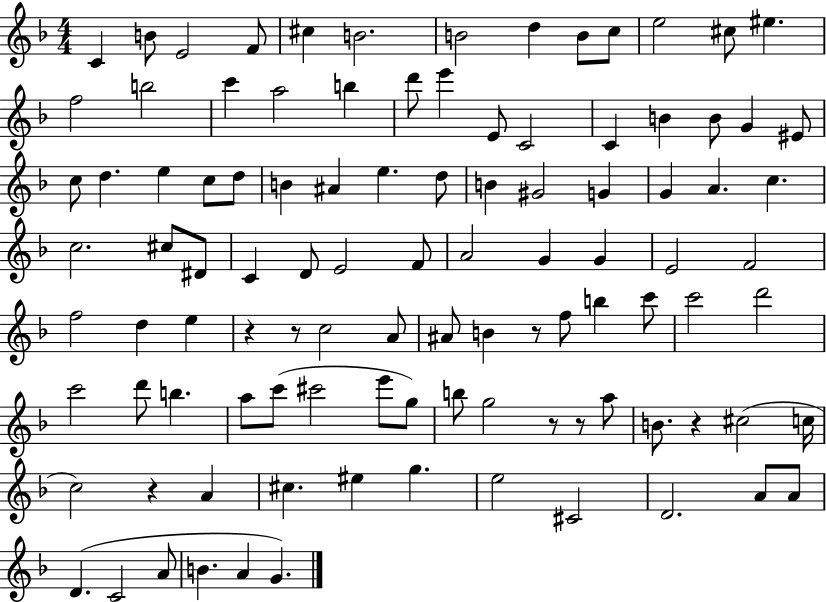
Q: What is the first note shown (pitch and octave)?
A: C4